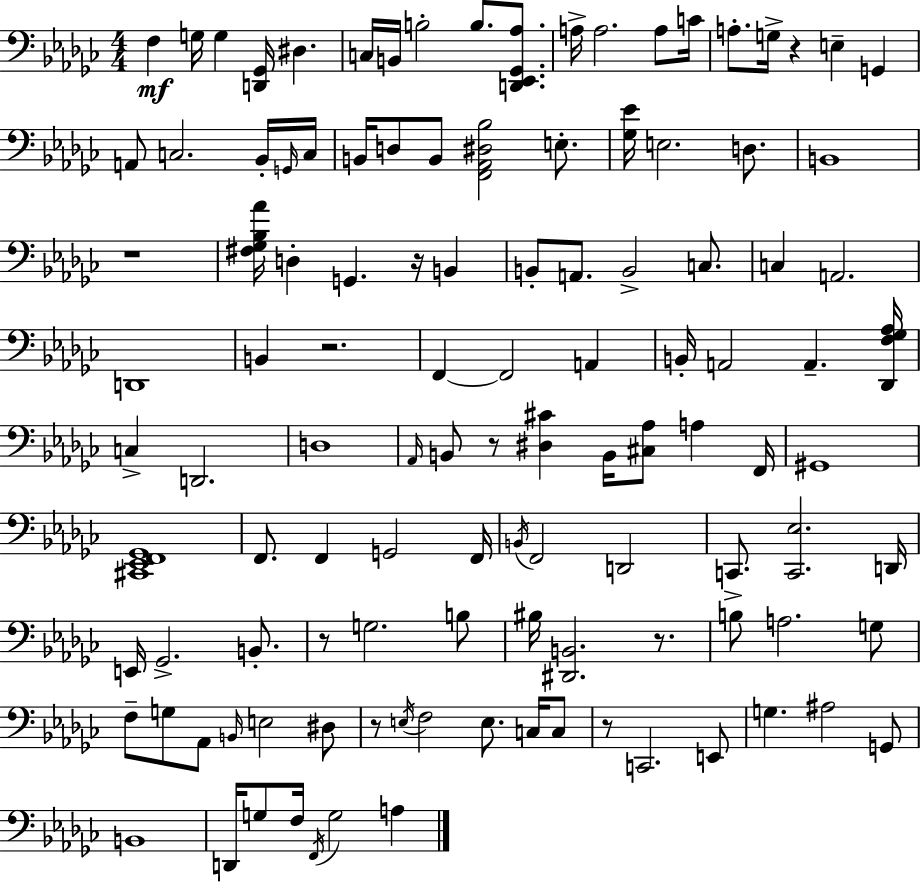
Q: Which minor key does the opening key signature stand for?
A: Eb minor